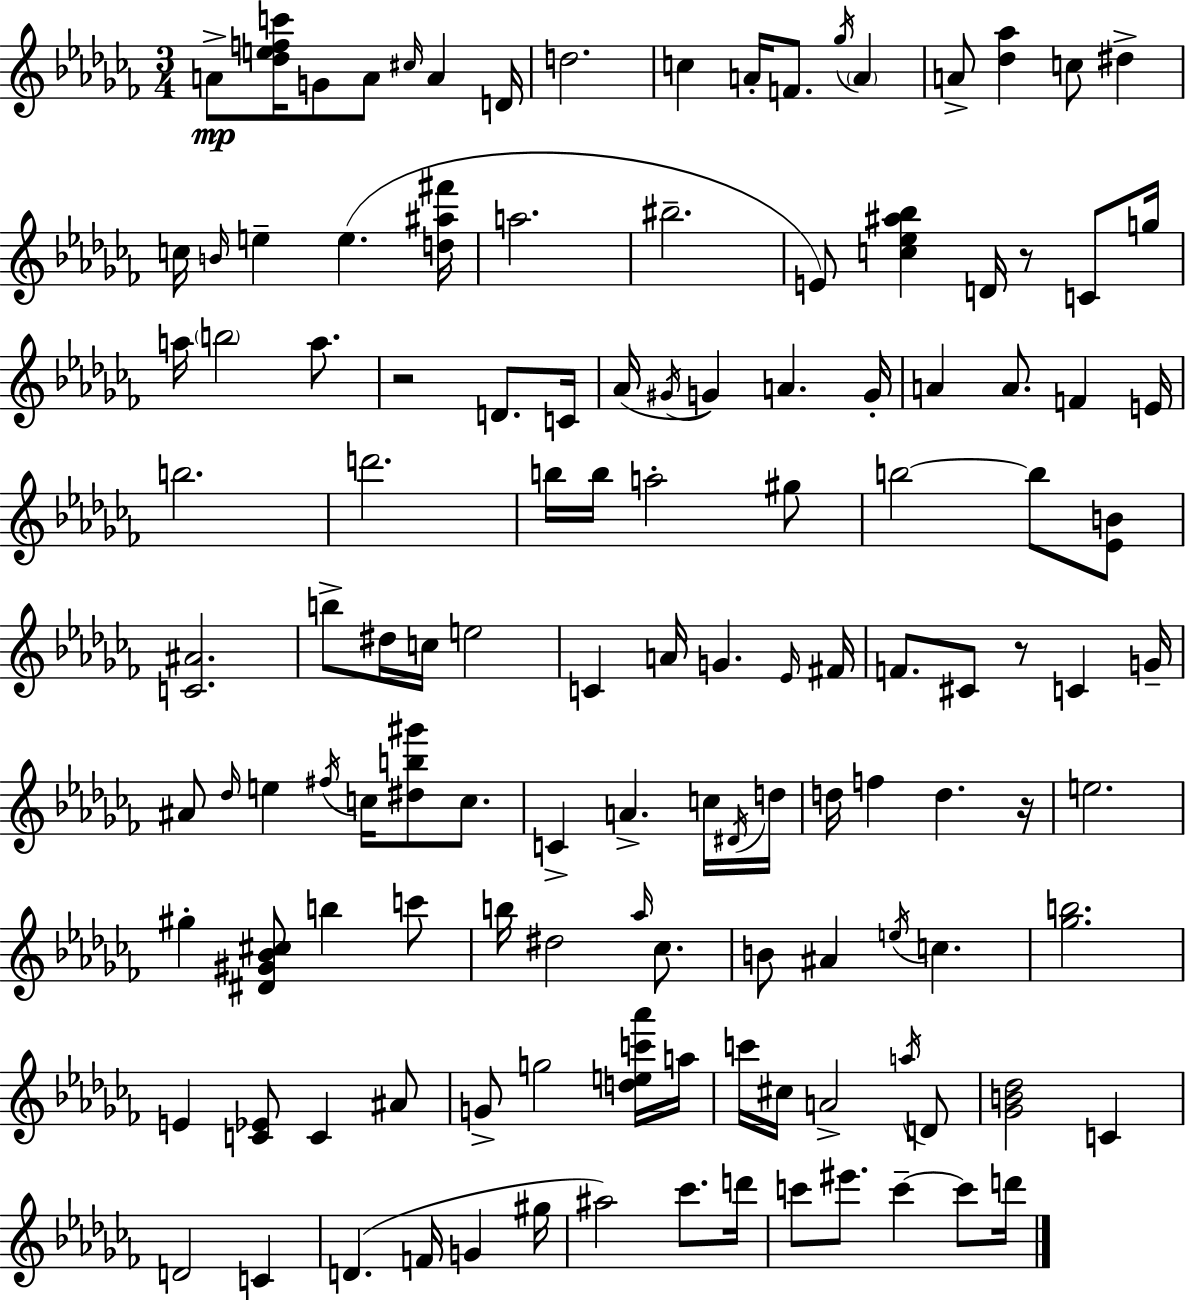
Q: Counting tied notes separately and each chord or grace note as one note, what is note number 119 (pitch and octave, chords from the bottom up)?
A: D6